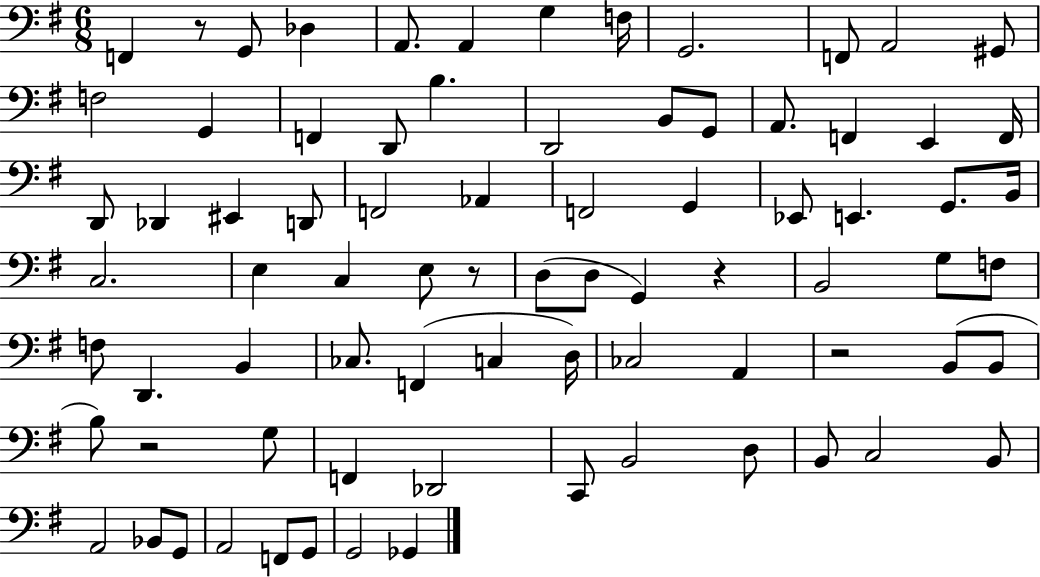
{
  \clef bass
  \numericTimeSignature
  \time 6/8
  \key g \major
  f,4 r8 g,8 des4 | a,8. a,4 g4 f16 | g,2. | f,8 a,2 gis,8 | \break f2 g,4 | f,4 d,8 b4. | d,2 b,8 g,8 | a,8. f,4 e,4 f,16 | \break d,8 des,4 eis,4 d,8 | f,2 aes,4 | f,2 g,4 | ees,8 e,4. g,8. b,16 | \break c2. | e4 c4 e8 r8 | d8( d8 g,4) r4 | b,2 g8 f8 | \break f8 d,4. b,4 | ces8. f,4( c4 d16) | ces2 a,4 | r2 b,8( b,8 | \break b8) r2 g8 | f,4 des,2 | c,8 b,2 d8 | b,8 c2 b,8 | \break a,2 bes,8 g,8 | a,2 f,8 g,8 | g,2 ges,4 | \bar "|."
}